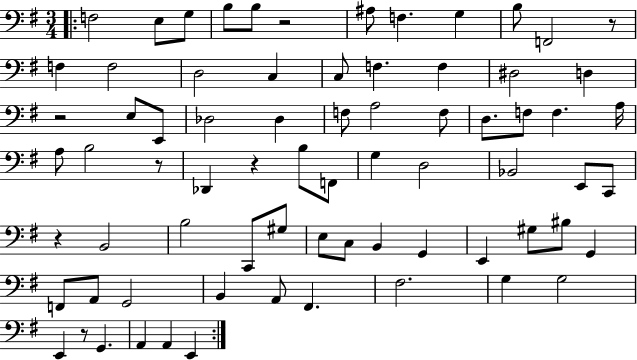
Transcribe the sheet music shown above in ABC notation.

X:1
T:
M:3/4
L:1/8
K:G clef=bass
|: =F,4 E, G, | B, B, z4 | ^A, =F,3 G,2 | B, =F,,4 z |
=F,2 =F,4 | D,4 C,2 | C, =F,3 =F,2 | ^D,4 =D,2 |
z4 E, E,, | _D,4 _D,2 | =F, A,4 =F, | D,3/2 =F, =F,3 A,/2 |
A, B,4 z | _D,,2 z2 B, =F,, | G,2 D,4 | _B,,4 E,, C,, |
z2 B,,4 | B,4 C,, ^G, | E, C, B,,2 G,,2 | E,,2 ^G, ^B, =G,,2 |
=F,, A,, G,,4 | B,,2 A,, F,,3 | F,6 | G,2 G,4 |
E,,2 z G,,3 | A,,2 A,,2 E,,2 :|